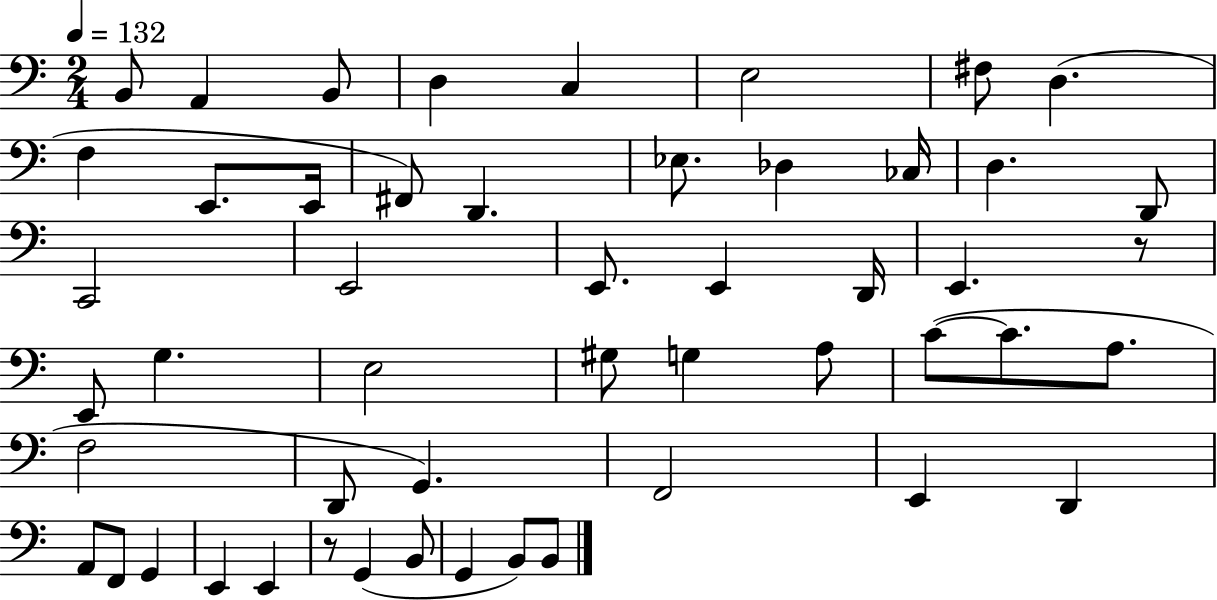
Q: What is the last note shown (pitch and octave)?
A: B2